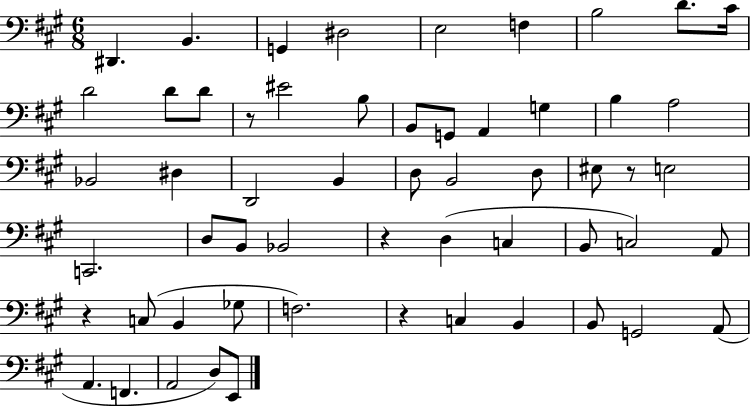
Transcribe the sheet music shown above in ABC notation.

X:1
T:
M:6/8
L:1/8
K:A clef=bass
^D,,3 B,,3 | =G,,2 ^D,4 | E,4 =F,2 | B,4 D3/2 C/2 |
D4 D D | z ^E4 B, | B,, =G,, A,,2 =G,2 | B,2 A,4 |
_B,,4 ^D,2 | D,,4 B,,2 | D, B,,4 D, | ^E, z =E,4 |
=C,,6 | D, B,, _B,,4 | z2 (D,2 =C,2 | B,, =C,4) A,, |
z2 (=C, B,,2 _G, | =F,6) | z2 =C,2 B,,2 | B,, =G,,4 (A,, |
A,,3 =F,,3 | A,,4 D,) E,, |]